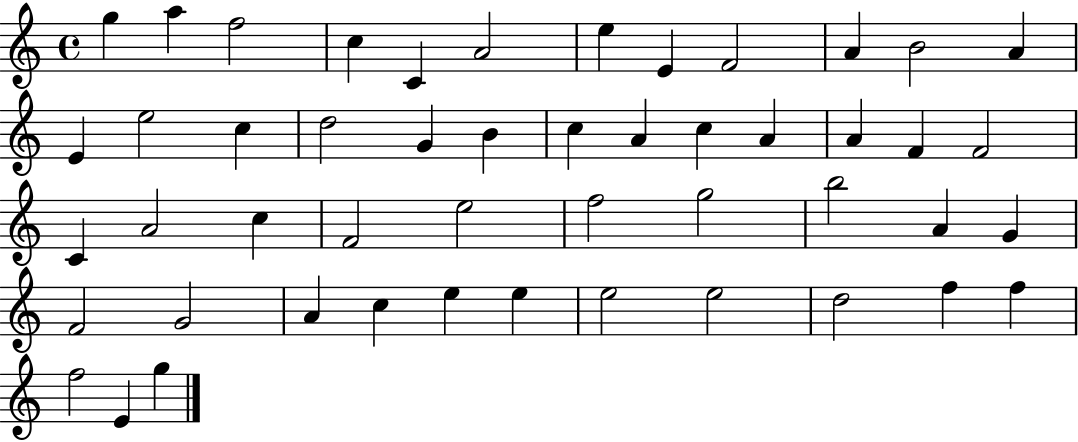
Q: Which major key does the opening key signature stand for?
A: C major